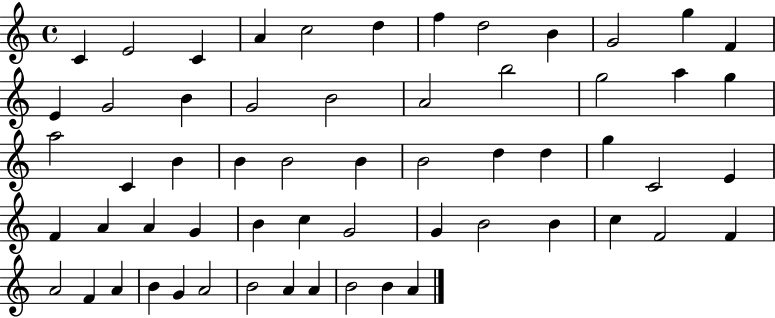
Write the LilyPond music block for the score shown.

{
  \clef treble
  \time 4/4
  \defaultTimeSignature
  \key c \major
  c'4 e'2 c'4 | a'4 c''2 d''4 | f''4 d''2 b'4 | g'2 g''4 f'4 | \break e'4 g'2 b'4 | g'2 b'2 | a'2 b''2 | g''2 a''4 g''4 | \break a''2 c'4 b'4 | b'4 b'2 b'4 | b'2 d''4 d''4 | g''4 c'2 e'4 | \break f'4 a'4 a'4 g'4 | b'4 c''4 g'2 | g'4 b'2 b'4 | c''4 f'2 f'4 | \break a'2 f'4 a'4 | b'4 g'4 a'2 | b'2 a'4 a'4 | b'2 b'4 a'4 | \break \bar "|."
}